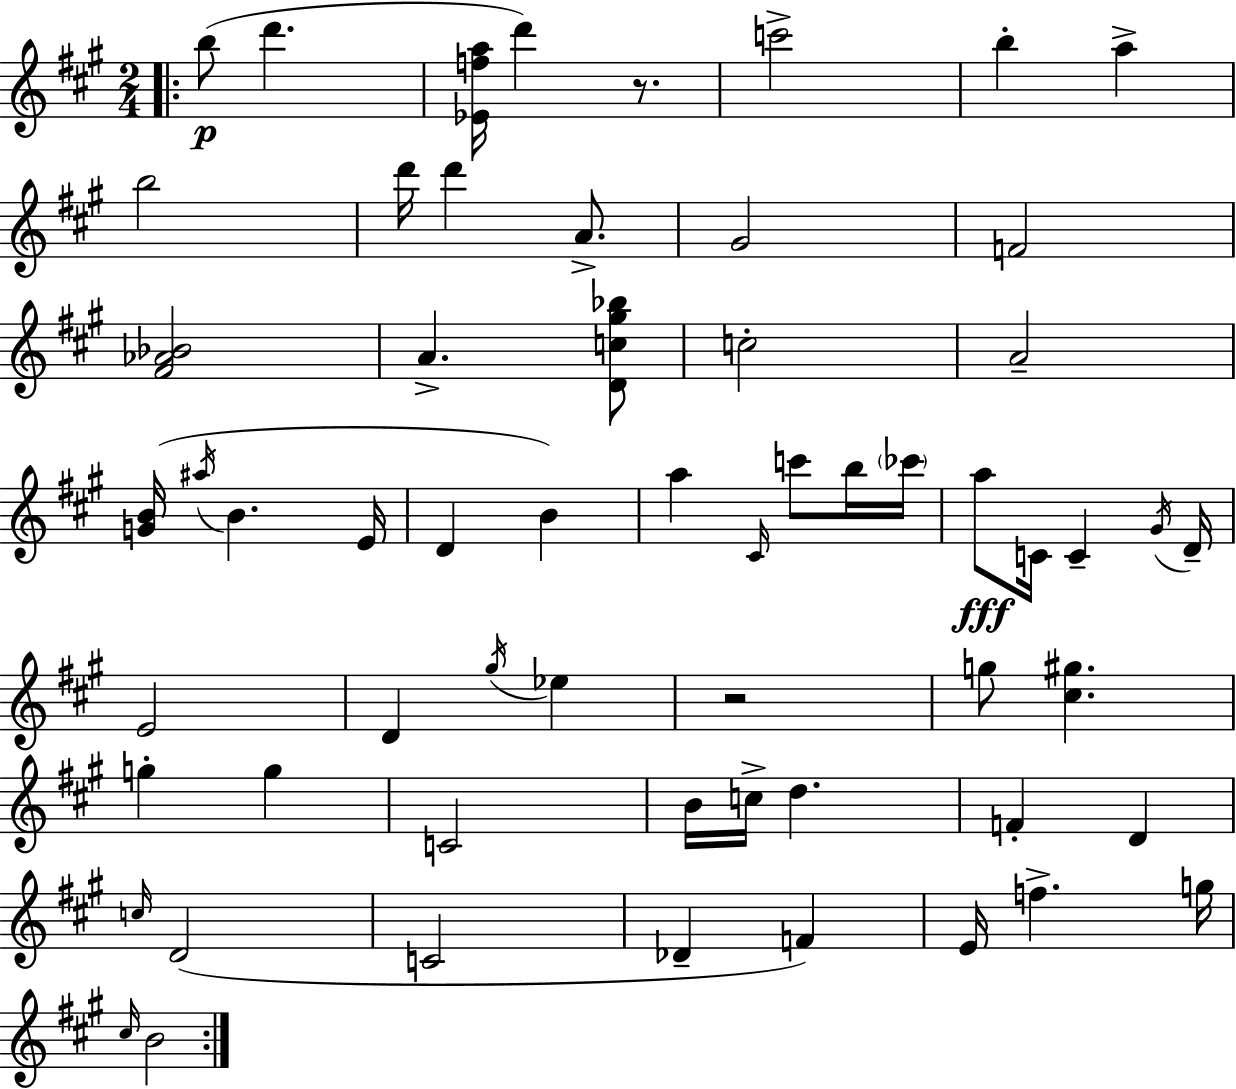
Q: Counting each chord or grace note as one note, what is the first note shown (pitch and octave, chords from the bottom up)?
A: B5